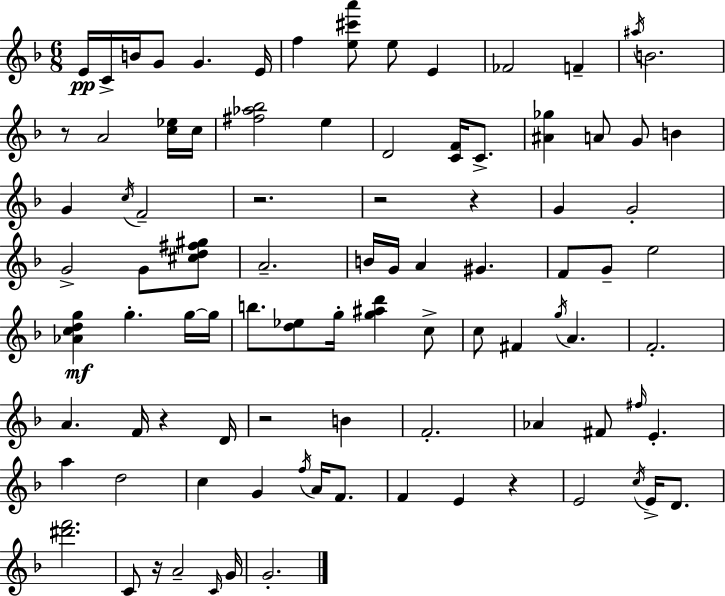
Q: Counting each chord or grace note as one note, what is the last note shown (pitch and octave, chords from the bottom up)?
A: G4